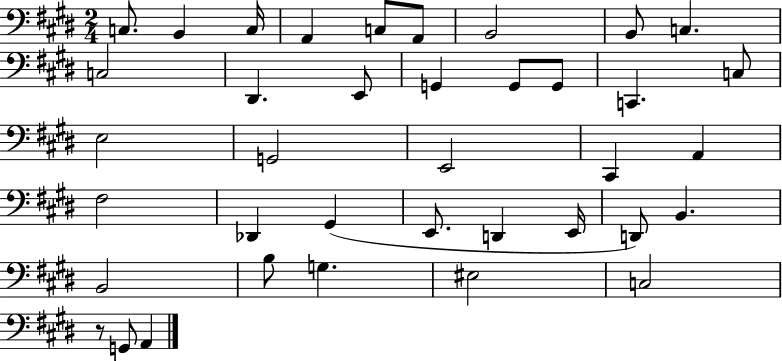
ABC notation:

X:1
T:
M:2/4
L:1/8
K:E clef=bass
=C,3/2 B,,2 =C,/2 | A,,2 =C, A,, | B,,4 | B,, =C,3 |
=C,4 | D,,3 E,, | =G,,2 =G,, =G,, | =C,,3 =C, |
E,4 | =G,,4 | E,,4 | C,,2 A,,2 |
F,4 | _D,,2 (G,,2 | E,,3/2 =D,,2 E,,/2 | =D,,) B,,3 |
B,,4 | B, =G,3 | ^E,4 | =C,4 |
z =G,, A,,2 |]